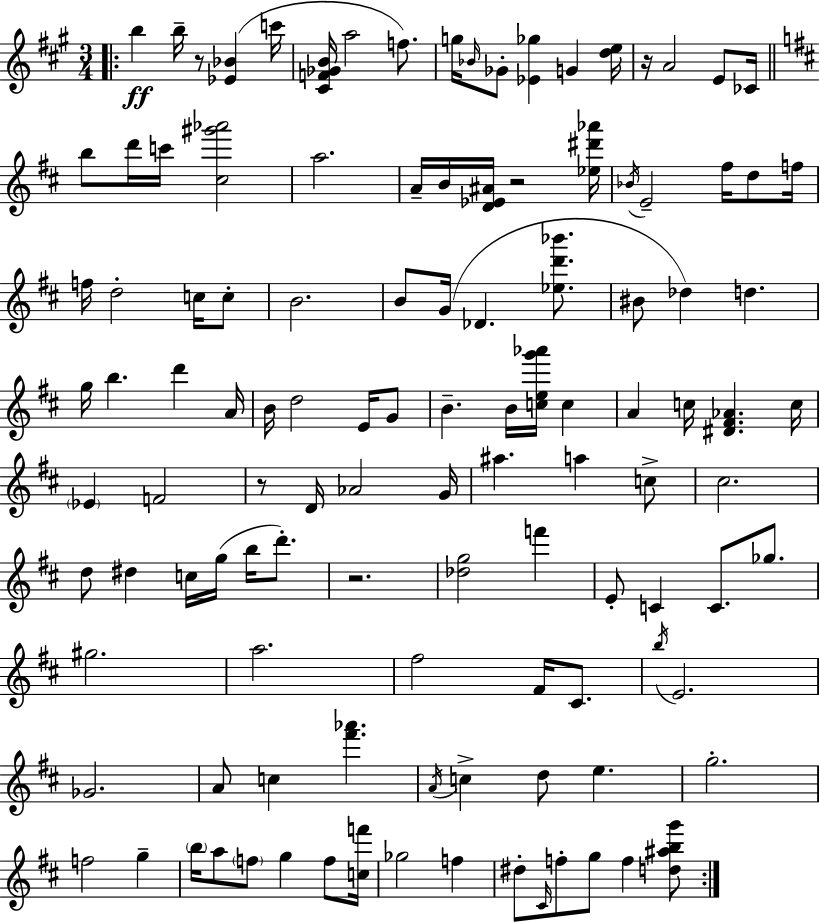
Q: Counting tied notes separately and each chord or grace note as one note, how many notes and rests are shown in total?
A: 116